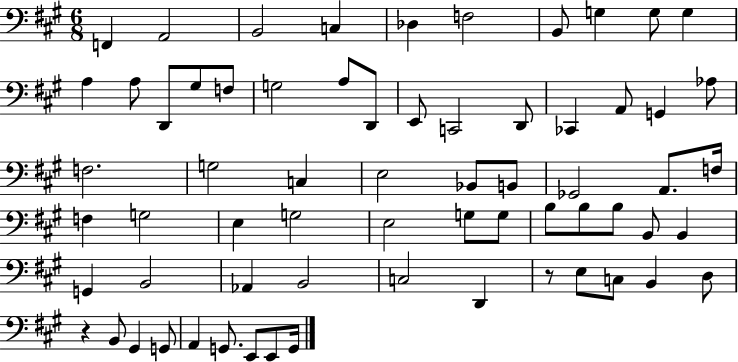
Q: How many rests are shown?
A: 2